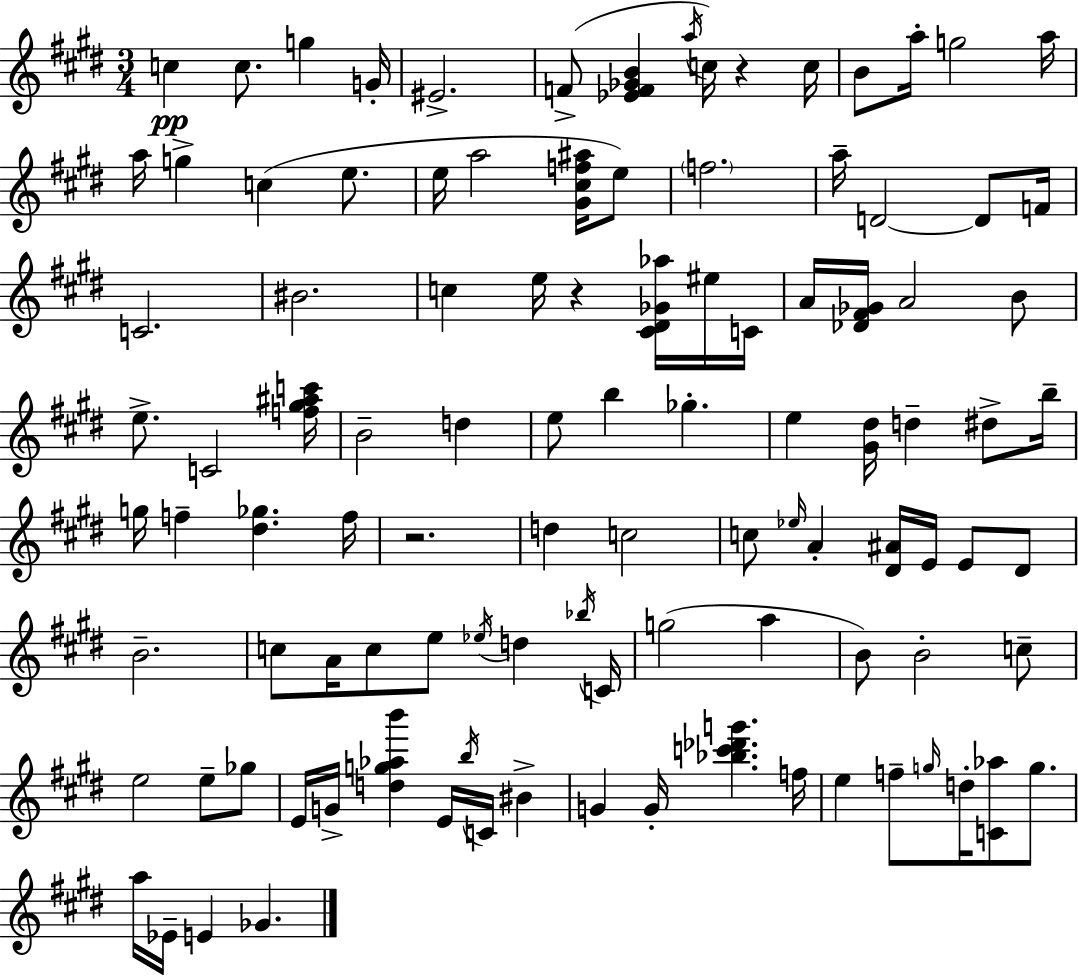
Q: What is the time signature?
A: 3/4